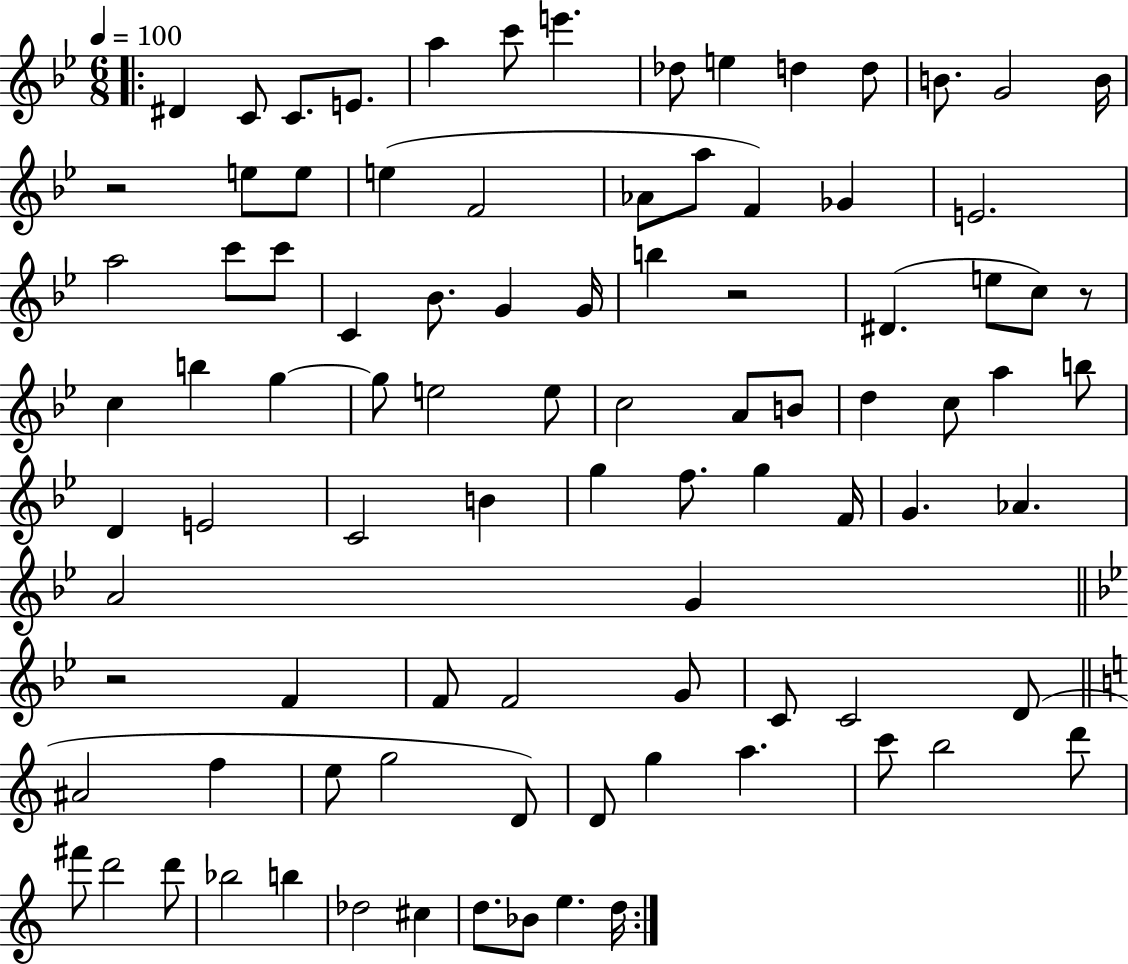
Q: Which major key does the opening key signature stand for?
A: Bb major